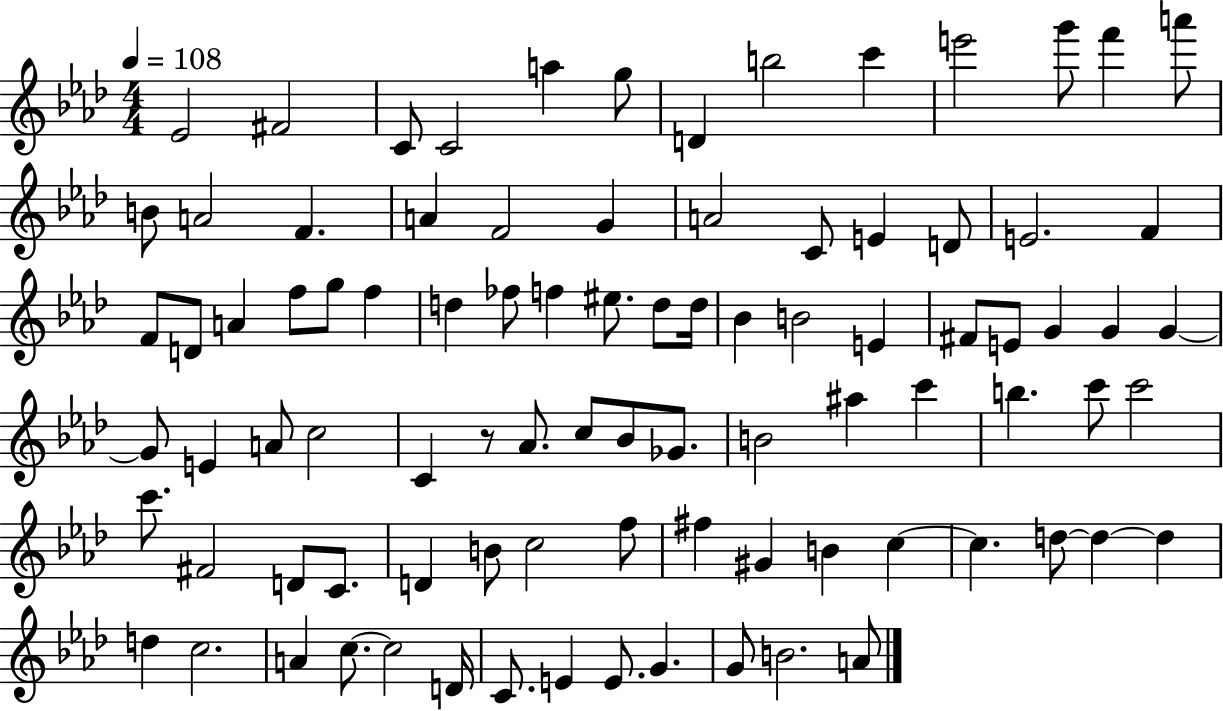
Eb4/h F#4/h C4/e C4/h A5/q G5/e D4/q B5/h C6/q E6/h G6/e F6/q A6/e B4/e A4/h F4/q. A4/q F4/h G4/q A4/h C4/e E4/q D4/e E4/h. F4/q F4/e D4/e A4/q F5/e G5/e F5/q D5/q Fb5/e F5/q E#5/e. D5/e D5/s Bb4/q B4/h E4/q F#4/e E4/e G4/q G4/q G4/q G4/e E4/q A4/e C5/h C4/q R/e Ab4/e. C5/e Bb4/e Gb4/e. B4/h A#5/q C6/q B5/q. C6/e C6/h C6/e. F#4/h D4/e C4/e. D4/q B4/e C5/h F5/e F#5/q G#4/q B4/q C5/q C5/q. D5/e D5/q D5/q D5/q C5/h. A4/q C5/e. C5/h D4/s C4/e. E4/q E4/e. G4/q. G4/e B4/h. A4/e